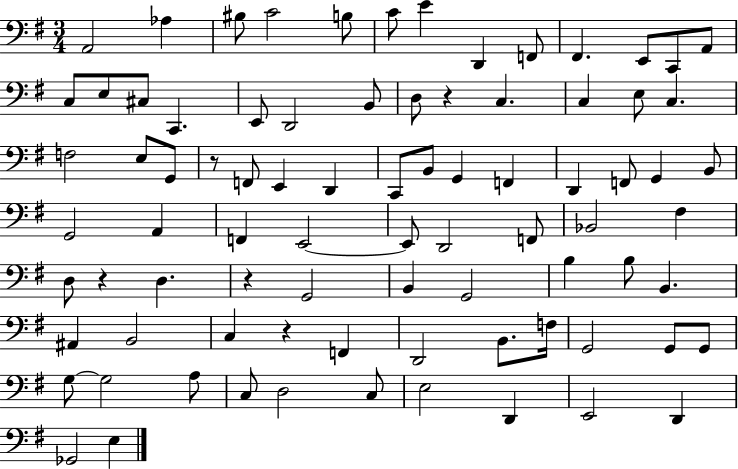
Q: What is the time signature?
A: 3/4